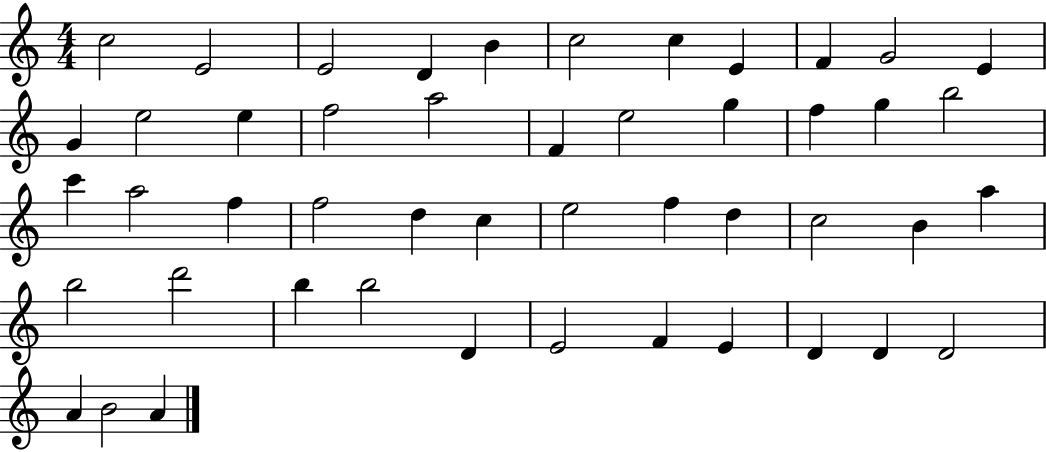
X:1
T:
M:4/4
L:1/8
K:C
c4 E4 | E4 D2 B2 | c4 c2 E2 | F2 G4 E2 |
G2 e4 e2 | f4 a4 | F2 e4 g2 | f2 g2 b4 |
c'2 a4 f2 | f4 d2 c2 | e4 f2 d2 | c4 B2 a2 |
b4 d'4 | b2 b4 D2 | E4 F2 E2 | D2 D2 D4 |
A2 B4 A2 |]